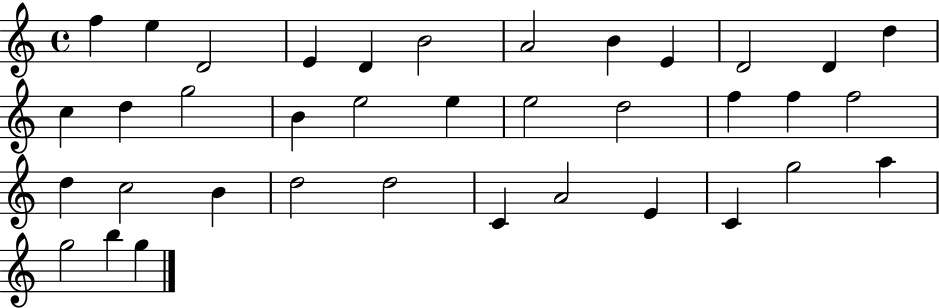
X:1
T:
M:C
L:1/8
K:C
f2 e2 D4 | E2 D2 B4 | A4 B2 E2 | D4 D2 d2 |
c2 d2 g4 | B2 e4 e2 | e4 d4 | f2 f2 f4 |
d2 c4 B2 | d4 d4 | C2 A4 E2 | C2 g4 a2 |
g4 b2 g2 |]